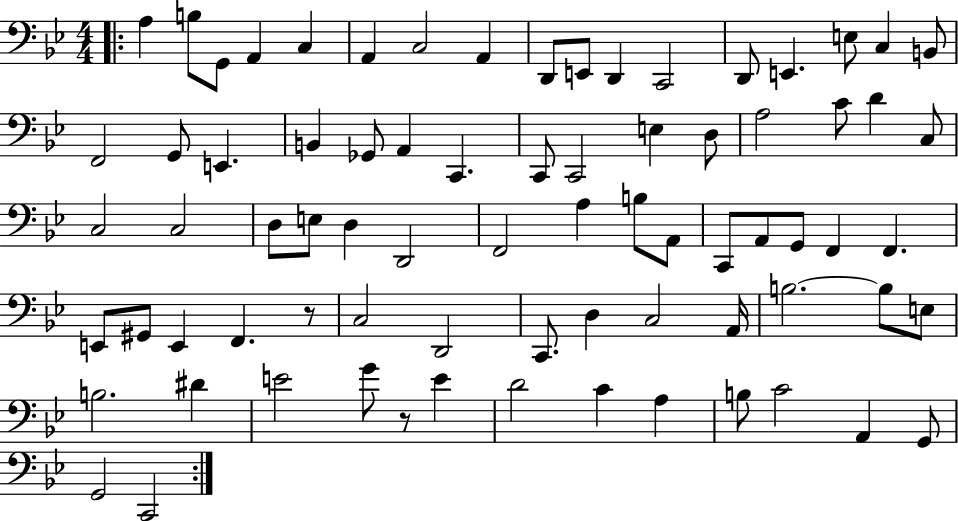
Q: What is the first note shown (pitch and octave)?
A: A3